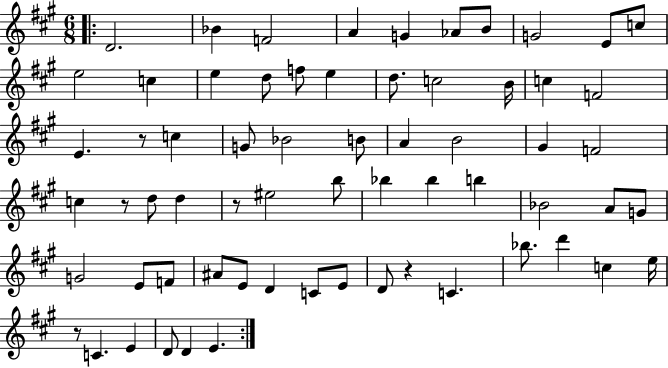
{
  \clef treble
  \numericTimeSignature
  \time 6/8
  \key a \major
  \repeat volta 2 { \bar ".|:" d'2. | bes'4 f'2 | a'4 g'4 aes'8 b'8 | g'2 e'8 c''8 | \break e''2 c''4 | e''4 d''8 f''8 e''4 | d''8. c''2 b'16 | c''4 f'2 | \break e'4. r8 c''4 | g'8 bes'2 b'8 | a'4 b'2 | gis'4 f'2 | \break c''4 r8 d''8 d''4 | r8 eis''2 b''8 | bes''4 bes''4 b''4 | bes'2 a'8 g'8 | \break g'2 e'8 f'8 | ais'8 e'8 d'4 c'8 e'8 | d'8 r4 c'4. | bes''8. d'''4 c''4 e''16 | \break r8 c'4. e'4 | d'8 d'4 e'4. | }
}